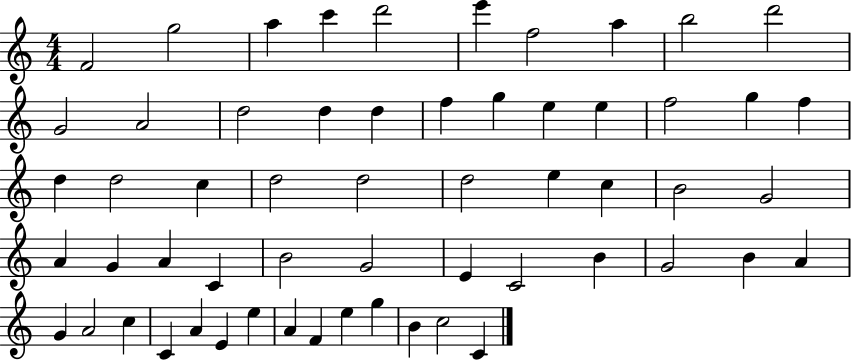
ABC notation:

X:1
T:
M:4/4
L:1/8
K:C
F4 g4 | a2 c'2 d'4 | e'2 f4 a2 | b4 d'4 |
G4 A4 | d4 d2 d2 | f2 g2 e2 e2 | f4 g2 f2 |
d2 d4 c2 | d4 d4 | d4 e2 c2 | B4 G4 |
A2 G2 A2 C2 | B4 G4 | E2 C4 B2 | G4 B2 A2 |
G2 A4 c2 | C2 A2 E2 e2 | A2 F2 e2 g2 | B2 c4 C2 |]